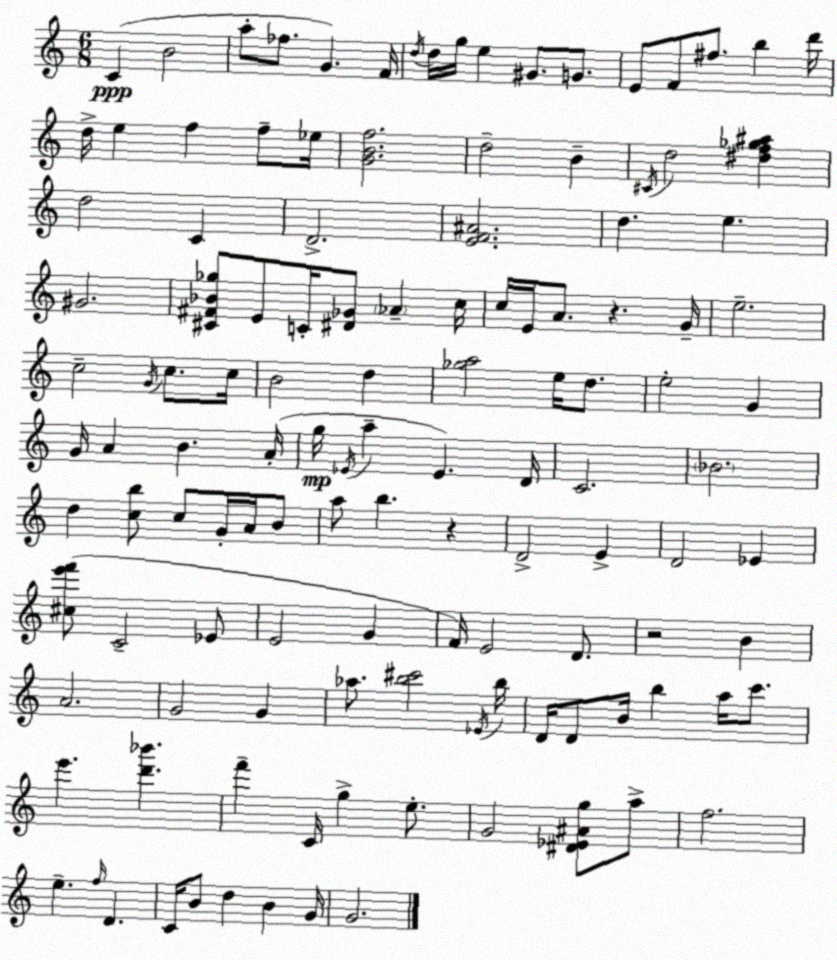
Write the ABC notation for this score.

X:1
T:
M:6/8
L:1/8
K:C
(!ppp!C2 B4 | .a _f3/2 G3) =F/2 | {/d/2} d/2 g/2 e2 ^G3/2 =G3/2 | E F ^f3/2 b2 d'/2 |
!accent!d/2 e2 f2 !tenuto!f _e/2 | [GBf]6 | !tenuto!d4 !tenuto!B2 | {/^C/2} d4 [^df_g^a]2 |
d4 C2 | !accent!D6 | [EF^A]6 | d3 e3 |
^G6 | [^C^F_B_g] E .=C/2 [^D_G] !tenuto!_A2 =c/2 | c/2 E/2 A3/2 z3 !tenuto!G/2 | !tenuto!e6 |
!tenuto!c4 {/G/2} c3/2 c/2 | B4 d2 | [_ga]4 e/2 d3/2 | .e4 G2 |
G/2 A2 B3 (.A/2 | !mp!g/2 {/_E/2} !tenuto!a2 _E3) D/2 | C6 | _B6 |
d2 [cb] c .G/2 A/2 B | a b3 z2 | !accent!D4 !accent!E2 | D4 _E2 |
([^ce'f'] !tenuto!=C4 _E | E4 G2 | F/2) E4 D3/2 | z4 B2 |
A6 | G4 G2 | _a3/2 [b^c']4 {/_E/2} b/2 | D/2 D B/2 b2 a/2 c'3/2 |
e'3 [d'_b']3 | !tenuto!f'2 C/2 !accent!g2 .e3/2 | G4 [^D_E^Ag] !accent!=a | f6 |
!tenuto!e3 {f/2} D3 | C/2 B d2 B2 G/2 | G6 |]